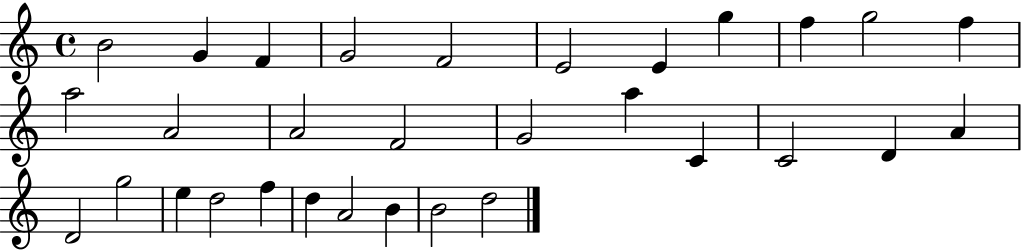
B4/h G4/q F4/q G4/h F4/h E4/h E4/q G5/q F5/q G5/h F5/q A5/h A4/h A4/h F4/h G4/h A5/q C4/q C4/h D4/q A4/q D4/h G5/h E5/q D5/h F5/q D5/q A4/h B4/q B4/h D5/h